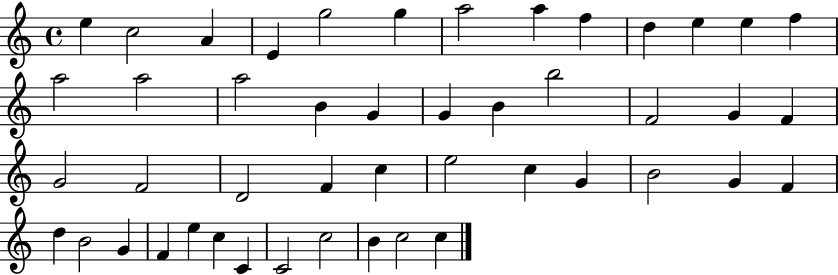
X:1
T:
M:C
L:1/8
K:C
e2 c4 A2 | E2 g4 g2 | a4 a2 f2 | d2 e2 e2 f2 |
a4 a4 | a4 B2 G2 | G2 B2 b4 | F4 G2 F2 |
G4 F4 | D4 F2 c2 | e4 c2 G2 | B4 G2 F2 |
d2 B4 G2 | F2 e2 c2 C2 | C4 c4 | B2 c4 c2 |]